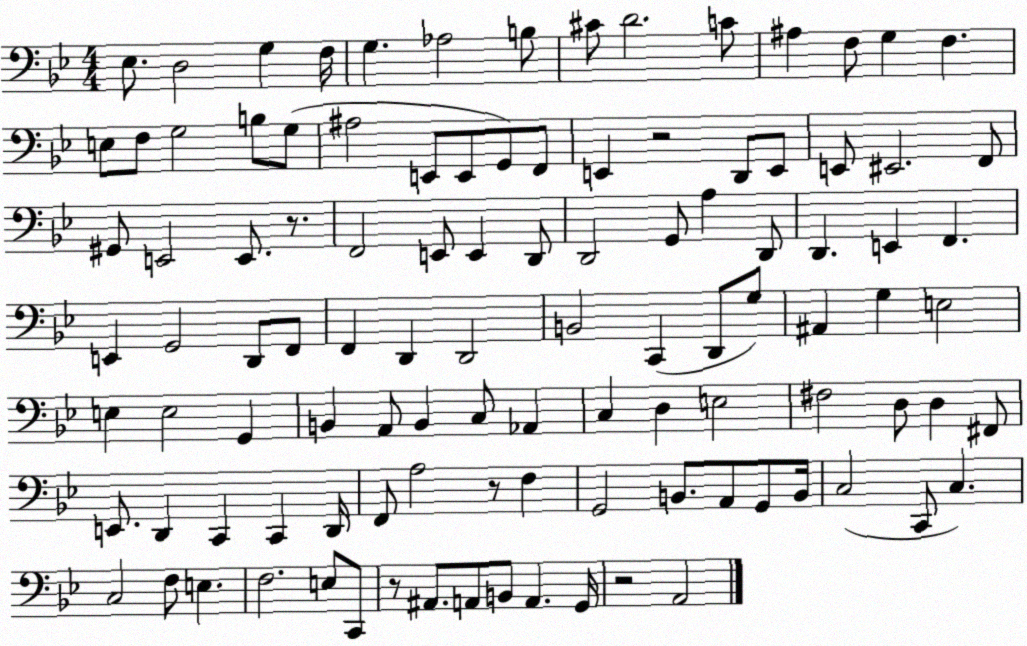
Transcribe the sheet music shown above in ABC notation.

X:1
T:
M:4/4
L:1/8
K:Bb clef=bass
E,3/2 D,4 G,2 F,/2 | G,3 _A,4 =B, | ^C D6 =C | ^A,2 F, G,2 F,3 |
=E, F, G,4 =B, (G, | ^A,4 =E,, =E,, G,,) F,, | =E,,2 z4 D,, =E,, | =E,, ^E,,6 F,, |
^G,, =E,,4 =E,,3/2 z3/2 | F,,4 =E,, =E,,2 D,, | D,,4 G,, A,2 D,, | D,,3 =E,,2 F,,3 |
=E,,2 G,,4 D,, F,, | F,,2 D,,2 D,,4 | =B,,4 (C,,2 D,, G,) | ^A,,2 G,2 =E,4 |
=E,2 =E,4 G,,2 | =B,,2 A,, =B,,2 C, _A,,2 | C,2 D,2 =E,4 | ^F,4 D, D,2 ^F,, |
=E,,3/2 D,,2 C,,2 C,,2 D,,/2 | F,, A,4 z F,2 | G,,4 =B,,3/2 A,, G,, =B,,/2 | (C,4 C,, C,3) |
C,4 F, =E,3 | F,6 =E, C,, | z ^A,,3/2 =A,, =B,, =A,,3 G,,/2 | z4 A,,4 |]